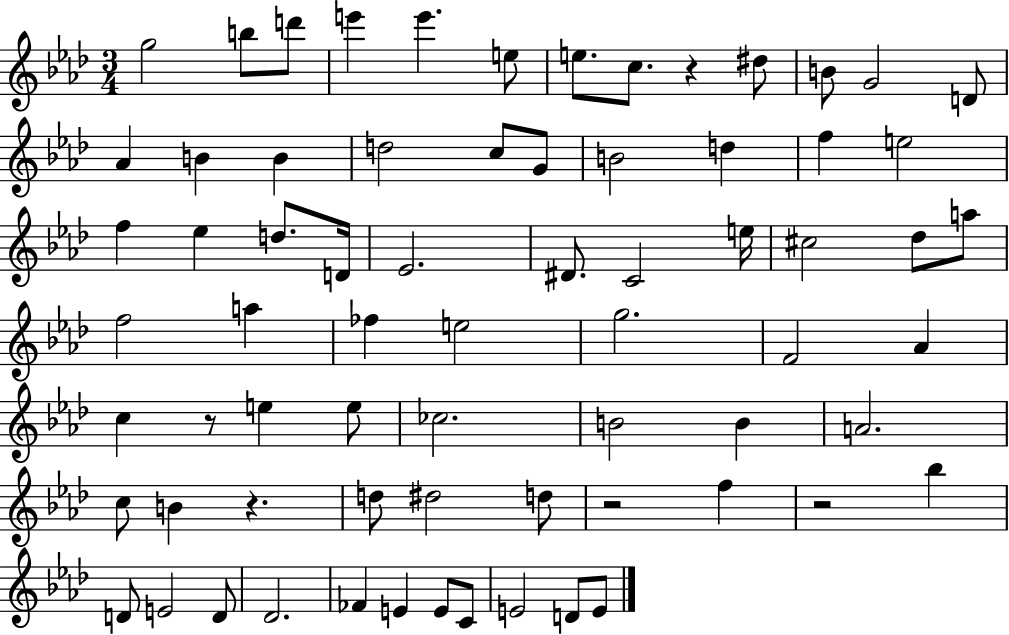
G5/h B5/e D6/e E6/q E6/q. E5/e E5/e. C5/e. R/q D#5/e B4/e G4/h D4/e Ab4/q B4/q B4/q D5/h C5/e G4/e B4/h D5/q F5/q E5/h F5/q Eb5/q D5/e. D4/s Eb4/h. D#4/e. C4/h E5/s C#5/h Db5/e A5/e F5/h A5/q Fb5/q E5/h G5/h. F4/h Ab4/q C5/q R/e E5/q E5/e Cb5/h. B4/h B4/q A4/h. C5/e B4/q R/q. D5/e D#5/h D5/e R/h F5/q R/h Bb5/q D4/e E4/h D4/e Db4/h. Fb4/q E4/q E4/e C4/e E4/h D4/e E4/e